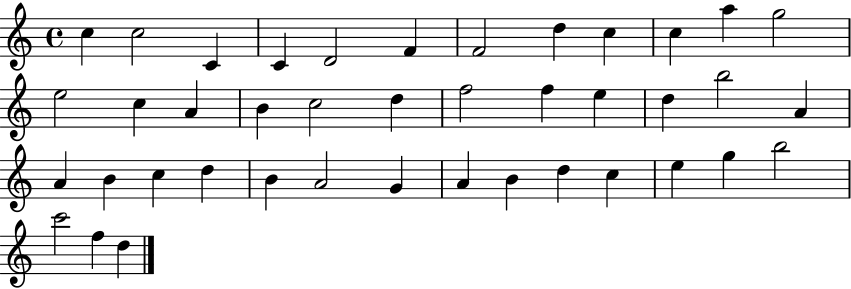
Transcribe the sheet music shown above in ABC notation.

X:1
T:
M:C
L:1/8
K:C
c2 c4 C2 | C2 D4 F2 | F4 d2 c2 | c2 a2 g4 |
e4 c2 A2 | B2 c4 d2 | f4 f2 e2 | d2 b4 A2 |
A2 B2 c2 d2 | B2 A4 G2 | A2 B2 d2 c2 | e2 g2 b4 |
c'4 f2 d2 |]